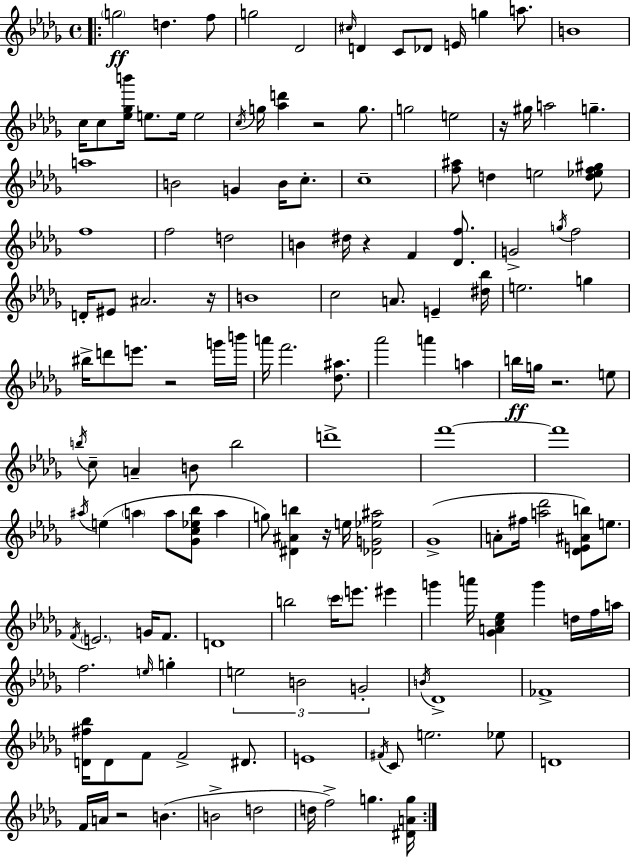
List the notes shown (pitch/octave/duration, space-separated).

G5/h D5/q. F5/e G5/h Db4/h {C#5/s} D4/q C4/e Db4/e E4/s G5/q A5/e. B4/w C5/s C5/e [Eb5,Gb5,B6]/s E5/e. E5/s E5/h {C5/s} G5/s [Ab5,D6]/q R/h G5/e. G5/h E5/h R/s G#5/s A5/h G5/q. A5/w B4/h G4/q B4/s C5/e. C5/w [F5,A#5]/e D5/q E5/h [D5,Eb5,F5,G#5]/e F5/w F5/h D5/h B4/q D#5/s R/q F4/q [Db4,F5]/e. G4/h {G5/s} F5/h D4/s E#4/e A#4/h. R/s B4/w C5/h A4/e. E4/q [D#5,Bb5]/s E5/h. G5/q B#5/s D6/e E6/e. R/h G6/s B6/s A6/s F6/h. [Db5,A#5]/e. Ab6/h A6/q A5/q B5/s G5/s R/h. E5/e {B5/s} C5/e A4/q B4/e B5/h D6/w F6/w F6/w {A#5/s} E5/q A5/q A5/e [Gb4,C5,Eb5,Bb5]/e A5/q G5/e [D#4,A#4,B5]/q R/s E5/s [Db4,G4,Eb5,A#5]/h Gb4/w A4/e F#5/s [A5,Db6]/h [Db4,E4,A#4,B5]/e E5/e. {F4/s} E4/h. G4/s F4/e. D4/w B5/h C6/s E6/e. E#6/q G6/q A6/s [Gb4,A4,C5,Eb5]/q G6/q D5/s F5/s A5/s F5/h. {E5/s} G5/q 3(E5/h B4/h G4/h) {B4/s} Db4/w Fb4/w [D4,F#5,Bb5]/s D4/e F4/e F4/h D#4/e. E4/w {F#4/s} C4/e E5/h. Eb5/e D4/w F4/s A4/s R/h B4/q. B4/h D5/h D5/s F5/h G5/q. [D#4,A4,G5]/s